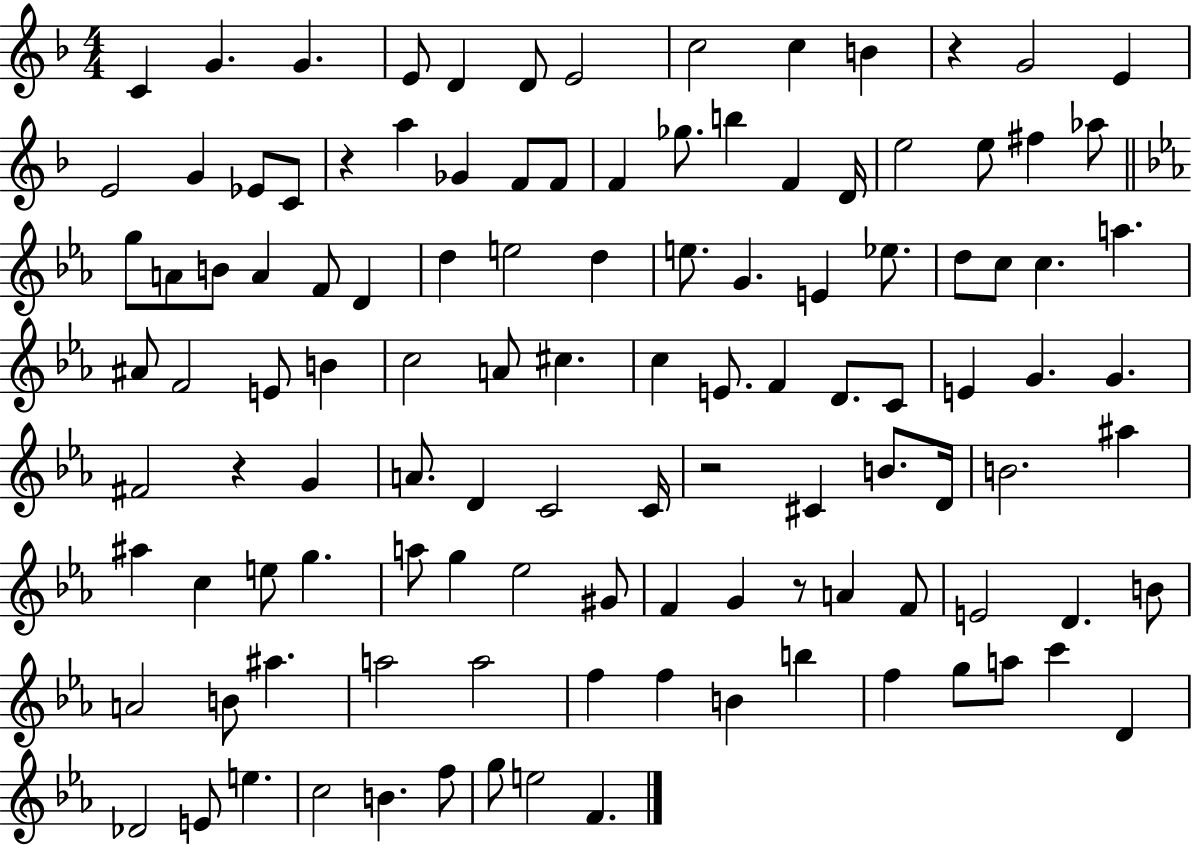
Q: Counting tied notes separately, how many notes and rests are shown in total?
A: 115